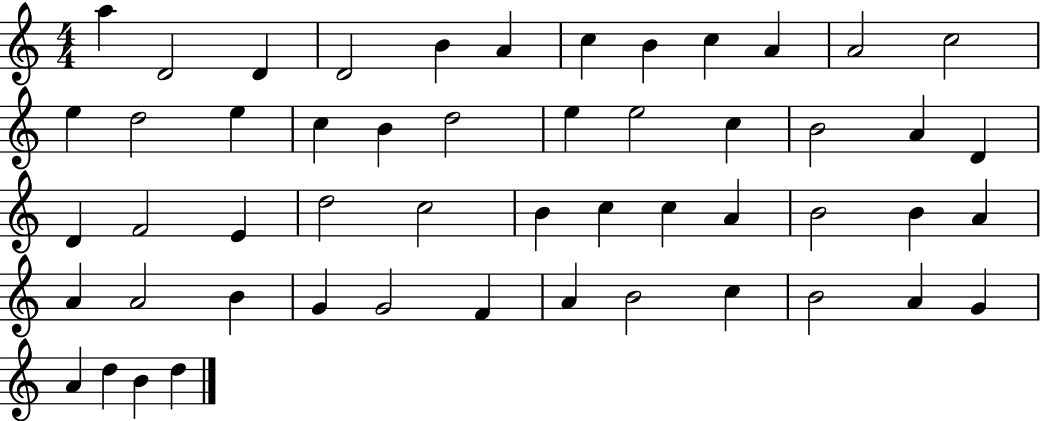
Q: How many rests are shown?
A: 0